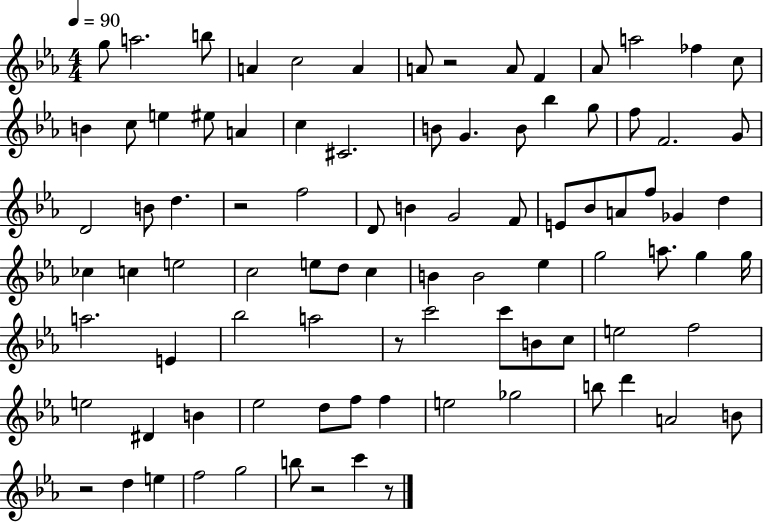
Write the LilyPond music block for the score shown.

{
  \clef treble
  \numericTimeSignature
  \time 4/4
  \key ees \major
  \tempo 4 = 90
  g''8 a''2. b''8 | a'4 c''2 a'4 | a'8 r2 a'8 f'4 | aes'8 a''2 fes''4 c''8 | \break b'4 c''8 e''4 eis''8 a'4 | c''4 cis'2. | b'8 g'4. b'8 bes''4 g''8 | f''8 f'2. g'8 | \break d'2 b'8 d''4. | r2 f''2 | d'8 b'4 g'2 f'8 | e'8 bes'8 a'8 f''8 ges'4 d''4 | \break ces''4 c''4 e''2 | c''2 e''8 d''8 c''4 | b'4 b'2 ees''4 | g''2 a''8. g''4 g''16 | \break a''2. e'4 | bes''2 a''2 | r8 c'''2 c'''8 b'8 c''8 | e''2 f''2 | \break e''2 dis'4 b'4 | ees''2 d''8 f''8 f''4 | e''2 ges''2 | b''8 d'''4 a'2 b'8 | \break r2 d''4 e''4 | f''2 g''2 | b''8 r2 c'''4 r8 | \bar "|."
}